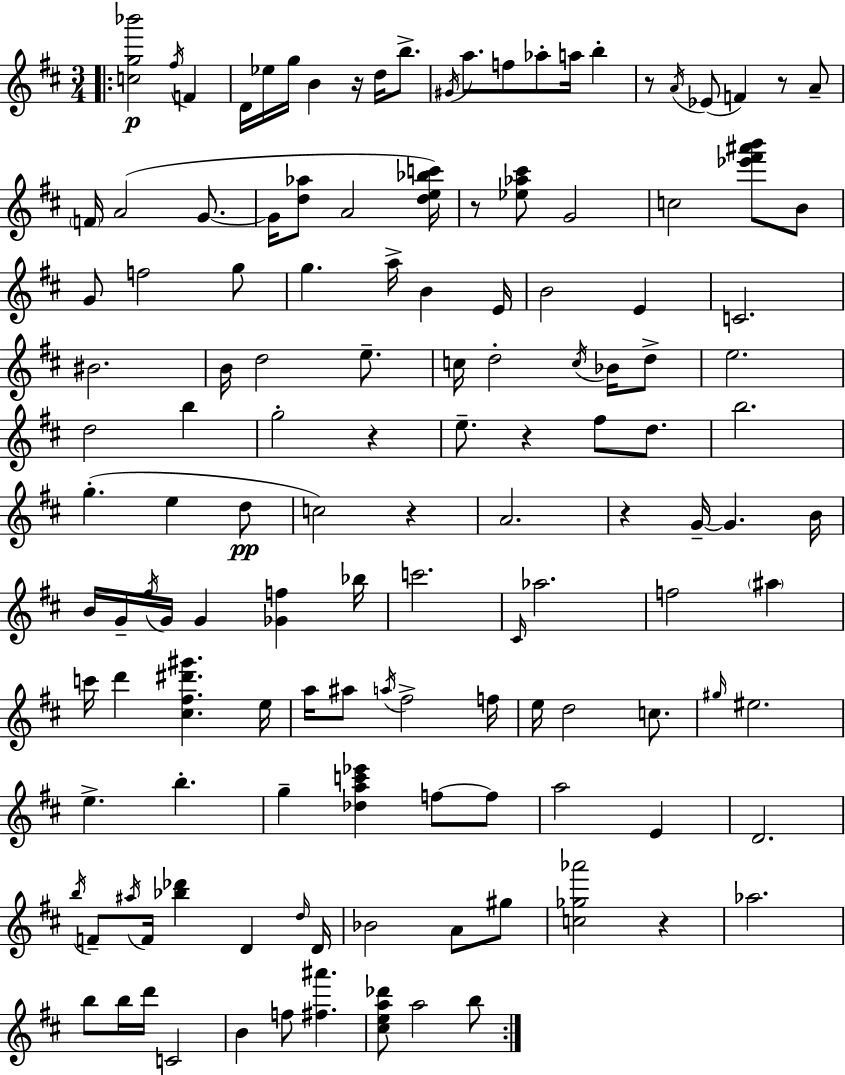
{
  \clef treble
  \numericTimeSignature
  \time 3/4
  \key d \major
  \repeat volta 2 { \bar ".|:" <c'' g'' bes'''>2\p \acciaccatura { fis''16 } f'4 | d'16 ees''16 g''16 b'4 r16 d''16 b''8.-> | \acciaccatura { gis'16 } a''8. f''8 aes''8-. a''16 b''4-. | r8 \acciaccatura { a'16 }( ees'8 f'4) r8 a'8-- | \break \parenthesize f'16 a'2( g'8.~ | g'16 <d'' aes''>8 a'2 <d'' e'' bes'' c'''>16) | r8 <ees'' aes'' cis'''>8 g'2 | c''2 <ees''' fis''' ais''' b'''>8 b'8 | \break g'8 f''2 g''8 | g''4. a''16-> b'4 e'16 | b'2 e'4 | c'2. | \break bis'2. | b'16 d''2 e''8.-- | c''16 d''2-. \acciaccatura { c''16 } bes'16 d''8-> | e''2. | \break d''2 b''4 | g''2-. r4 | e''8.-- r4 fis''8 d''8. | b''2. | \break g''4.-.( e''4 d''8\pp | c''2) r4 | a'2. | r4 g'16--~ g'4. b'16 | \break b'16 g'16-- \acciaccatura { fis''16 } g'16 g'4 <ges' f''>4 bes''16 | c'''2. | \grace { cis'16 } aes''2. | f''2 \parenthesize ais''4 | \break c'''16 d'''4 <cis'' fis'' dis''' gis'''>4. e''16 | a''16 ais''8 \acciaccatura { a''16 } fis''2-> f''16 | e''16 d''2 c''8. | \grace { gis''16 } eis''2. | \break e''4.-> b''4.-. | g''4-- <des'' a'' c''' ees'''>4 f''8~ f''8 | a''2 e'4 | d'2. | \break \acciaccatura { b''16 } f'8-- \acciaccatura { ais''16 } f'16 <bes'' des'''>4 d'4 \grace { d''16 } d'16 | bes'2 a'8 gis''8 | <c'' ges'' aes'''>2 r4 | aes''2. | \break b''8 b''16 d'''16 c'2 | b'4 f''8 <fis'' ais'''>4. | <cis'' e'' a'' des'''>8 a''2 b''8 | }
}